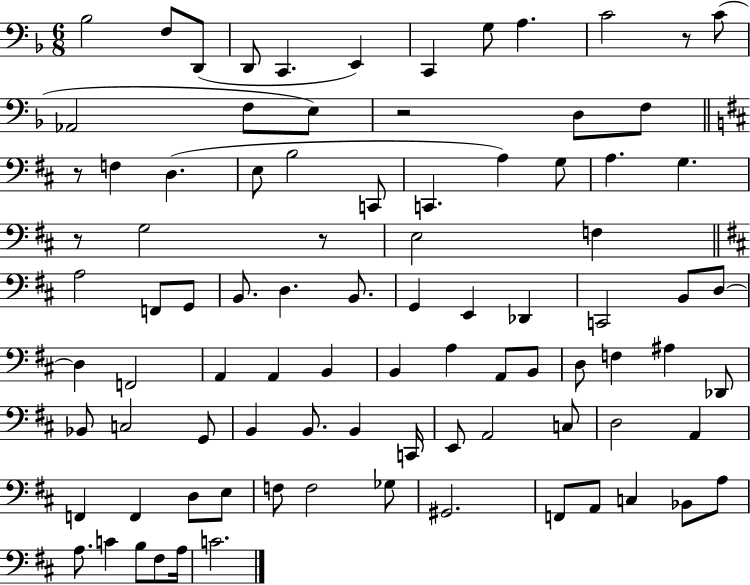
X:1
T:
M:6/8
L:1/8
K:F clef=bass
B,4 F, (D,, | D,, C,,3 E,,2) | C,,2 G, A,3 | C4 z (C |
_A,,4 F, E,) | z4 D, F, ||
K:Bm clef=bass
z =F,2 (D,3 | E, B,4 =C,, | =C,,3 A,2) G, | A,3 G,3 |
z G,4 z | E,4 =F,2 ||
K:D clef=bass
A,4 =F,, G,, | B,,3/2 D,3 B,,3/2 | G,,2 E,,2 _D,,2 | =C,,4 B,, D,- |
D,2 =F,,4 | A,,2 A,,2 B,,2 | B,,2 A,2 A,, B,, | D, =F,2 ^A,2 _D,, |
_B,, =C,4 G,, | B,,2 B,,3/2 B,,2 =C,,/2 | E,, A,,4 =C, | D,4 A,,2 |
=F,,2 =F,,2 D, E, | =F, =F,4 _G, | ^G,,6 | =F,, A,, =C,2 _B,, A, |
A,3/2 =C2 B, F, A,/2 | =C6 |]